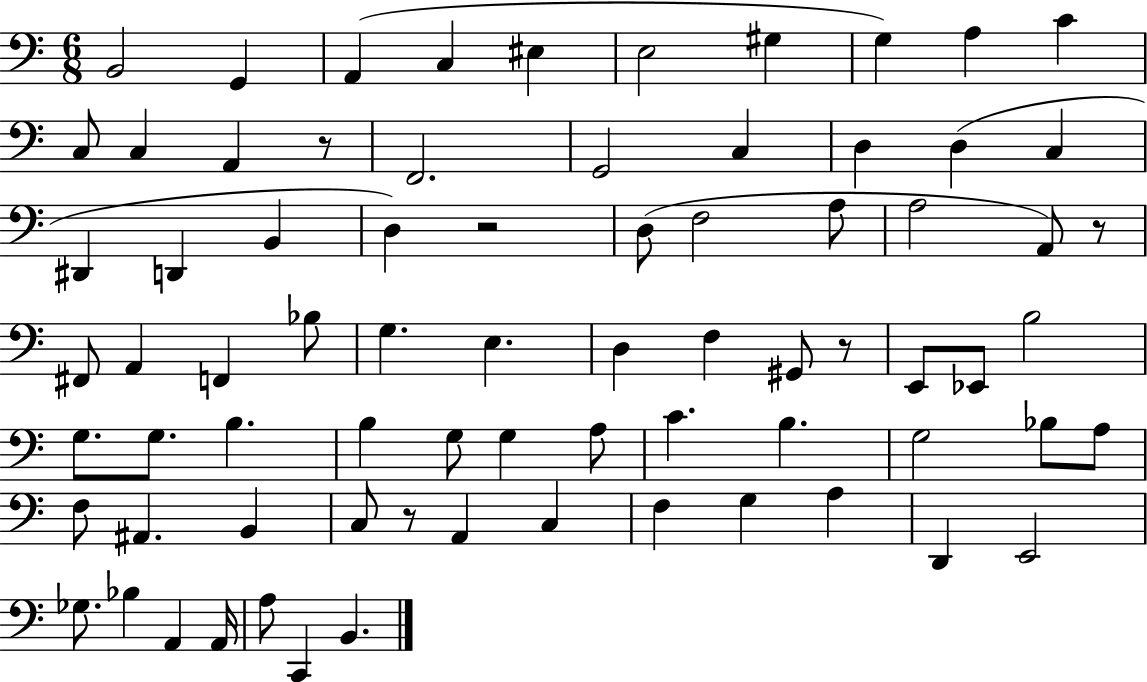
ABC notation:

X:1
T:
M:6/8
L:1/8
K:C clef=bass
B,,4 G,,2 | (A,,2 C,2 ^E,2 | E,4 ^G,2 | G,2) A,2 C2 |
C, C,2 A,,2 z | F,,6 | G,,4 C,2 | D,2 (D,2 C,2 |
^D,,2 =D,,2 B,,2 | D,2) z4 | (D, F,4 A, | A,4 A,,) z |
^F,, A,,2 =F,,2 _B, | G,3 E,3 | D,2 F,2 ^G,, z | E,, _E,, B,4 |
G,3/2 G,3/2 B,3 | B,2 G, G,2 A, | C3 B,3 | G,4 _B, A, |
F, ^A,,3 B,,2 | C, z A,,2 C,2 | F,2 G,2 A,2 | D,,2 E,,4 |
_G,3/2 _B,2 A,,2 A,,/2 | A, C,,2 B,,3 |]